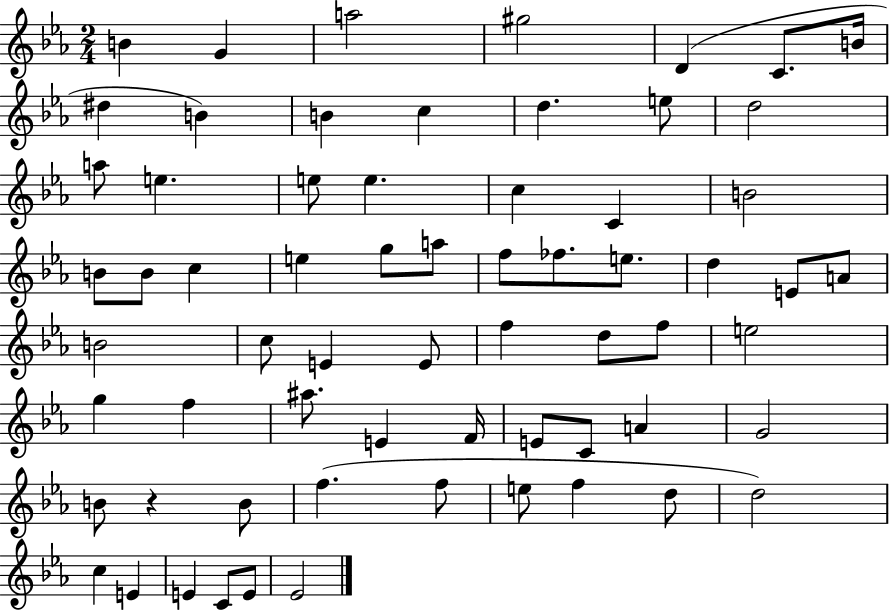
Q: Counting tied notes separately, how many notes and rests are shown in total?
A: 65